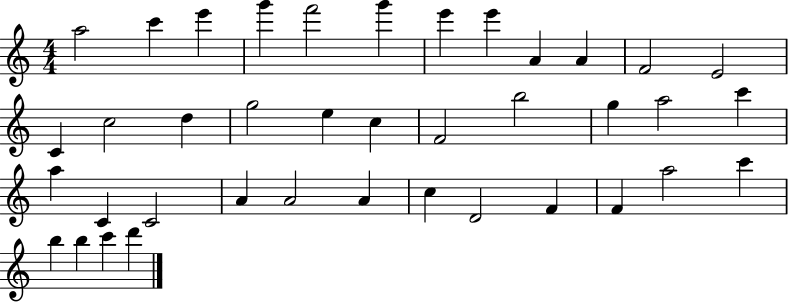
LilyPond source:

{
  \clef treble
  \numericTimeSignature
  \time 4/4
  \key c \major
  a''2 c'''4 e'''4 | g'''4 f'''2 g'''4 | e'''4 e'''4 a'4 a'4 | f'2 e'2 | \break c'4 c''2 d''4 | g''2 e''4 c''4 | f'2 b''2 | g''4 a''2 c'''4 | \break a''4 c'4 c'2 | a'4 a'2 a'4 | c''4 d'2 f'4 | f'4 a''2 c'''4 | \break b''4 b''4 c'''4 d'''4 | \bar "|."
}